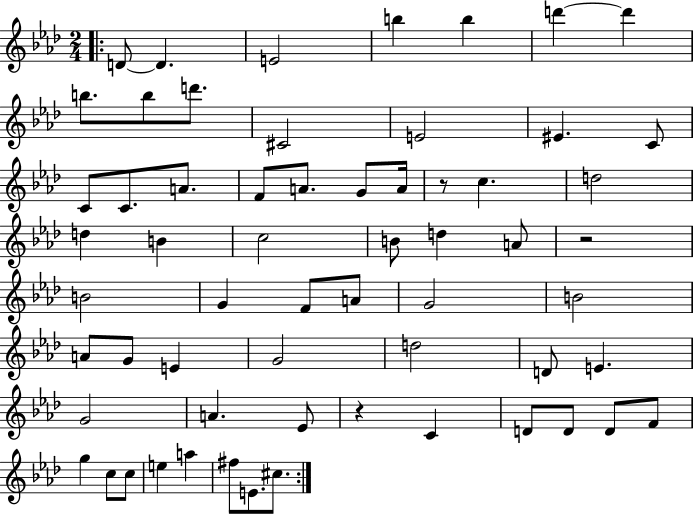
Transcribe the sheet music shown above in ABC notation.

X:1
T:
M:2/4
L:1/8
K:Ab
|: =D- =D3 | =E4 | =b2 =b2 | =d'2- =d'2 |
=b3/2 =b =d'3/2 | ^C4 | =E4 | ^E3 C |
C C3/2 =A3/2 | F =A3/2 G =A/2 | z c3 | =d4 |
=d2 =B2 | c4 | =B =d2 =A | z4 |
=B4 | G2 F =A | G4 | =B4 |
=A G =E2 | G4 | =d4 | =D =E3 |
G4 | =A3 E | z2 C2 | =D =D =D F |
g2 c c | =e2 =a2 | ^f =E3/2 ^c3/2 :|